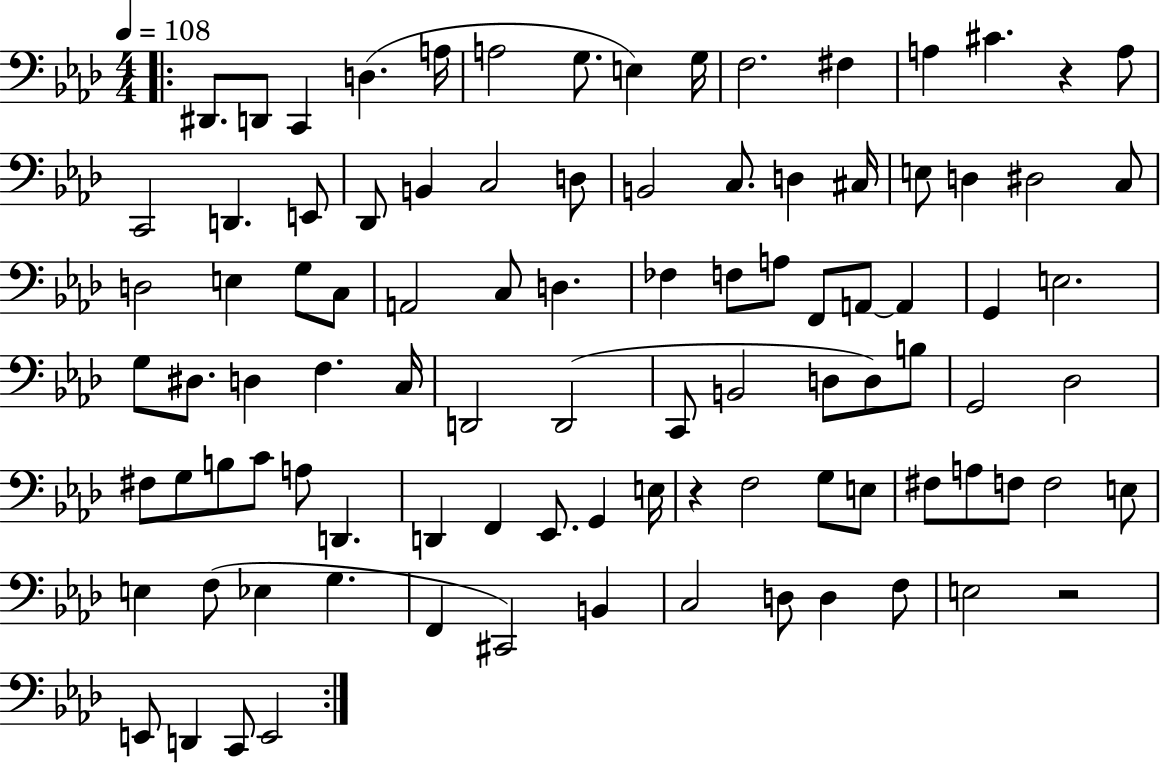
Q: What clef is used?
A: bass